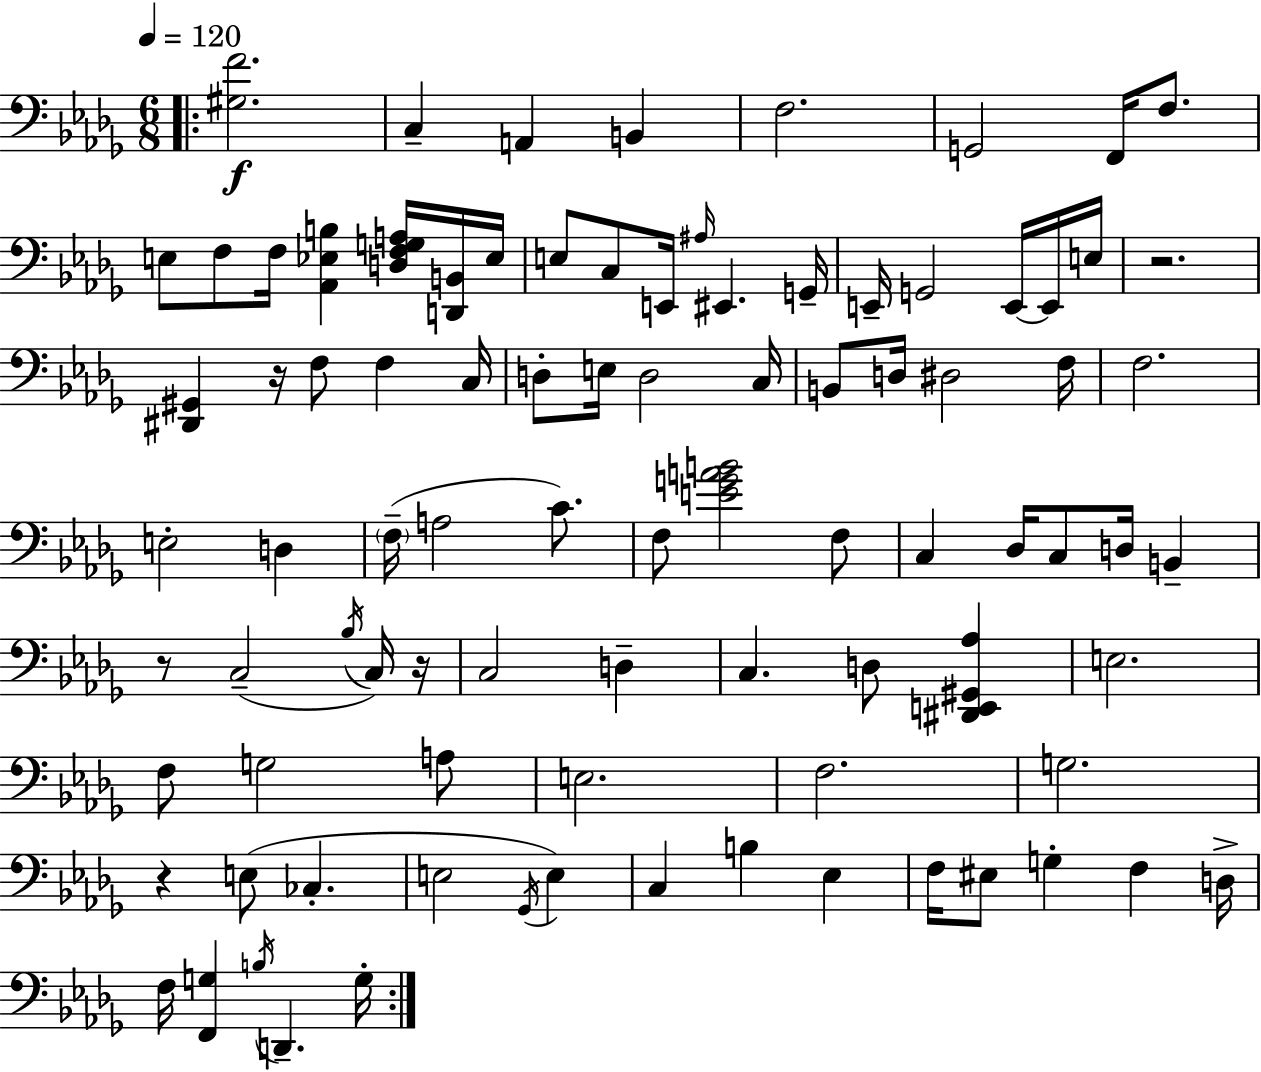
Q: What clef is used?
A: bass